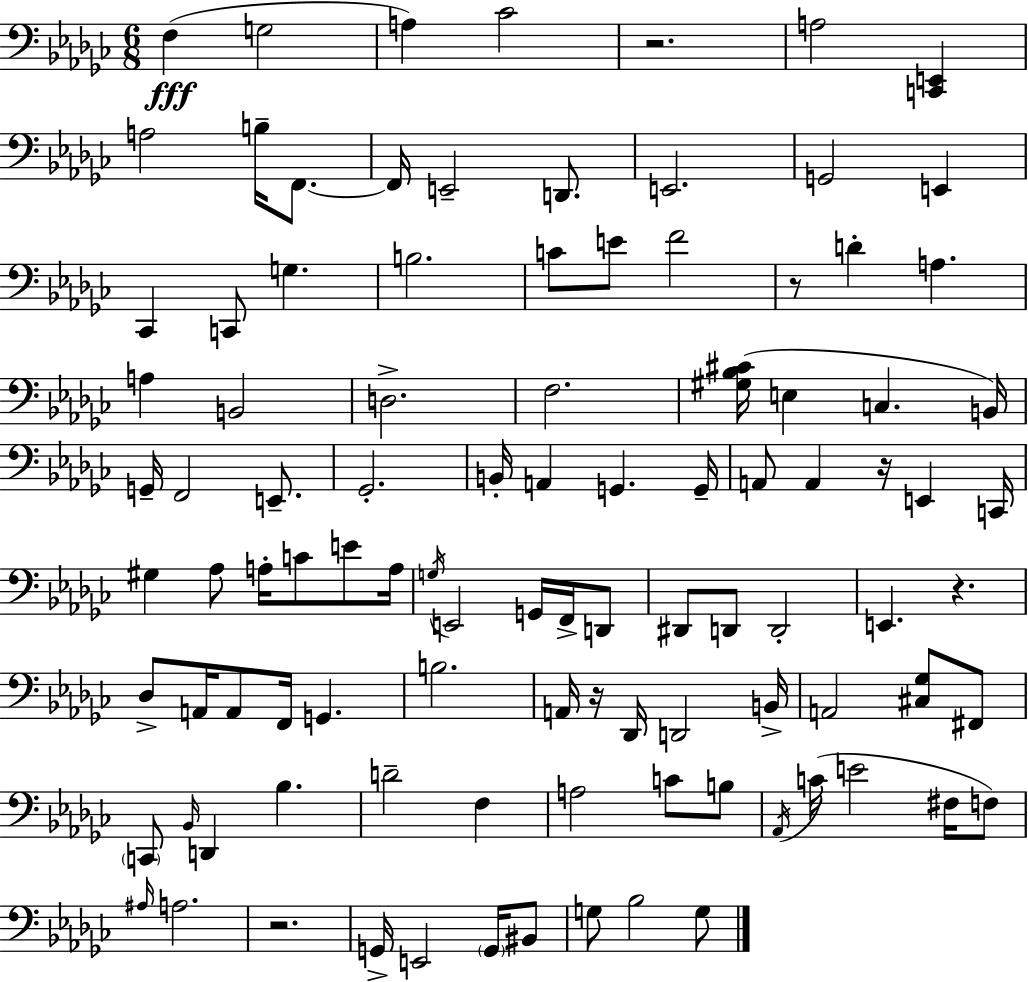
F3/q G3/h A3/q Cb4/h R/h. A3/h [C2,E2]/q A3/h B3/s F2/e. F2/s E2/h D2/e. E2/h. G2/h E2/q Cb2/q C2/e G3/q. B3/h. C4/e E4/e F4/h R/e D4/q A3/q. A3/q B2/h D3/h. F3/h. [G#3,Bb3,C#4]/s E3/q C3/q. B2/s G2/s F2/h E2/e. Gb2/h. B2/s A2/q G2/q. G2/s A2/e A2/q R/s E2/q C2/s G#3/q Ab3/e A3/s C4/e E4/e A3/s {G3/s} E2/h G2/s F2/s D2/e D#2/e D2/e D2/h E2/q. R/q. Db3/e A2/s A2/e F2/s G2/q. B3/h. A2/s R/s Db2/s D2/h B2/s A2/h [C#3,Gb3]/e F#2/e C2/e {Bb2/s} D2/q Bb3/q. D4/h F3/q A3/h C4/e B3/e {Ab2/s} C4/s E4/h F#3/s F3/e {A#3/s} A3/h. R/h. G2/s E2/h G2/s B#2/e G3/e Bb3/h G3/e